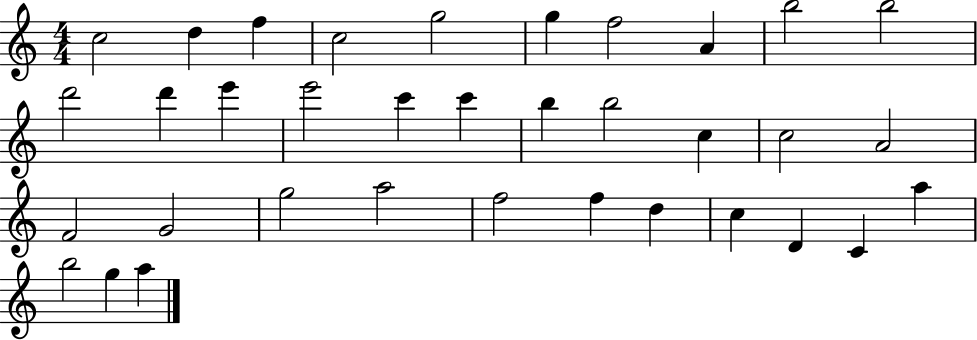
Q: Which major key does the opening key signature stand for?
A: C major